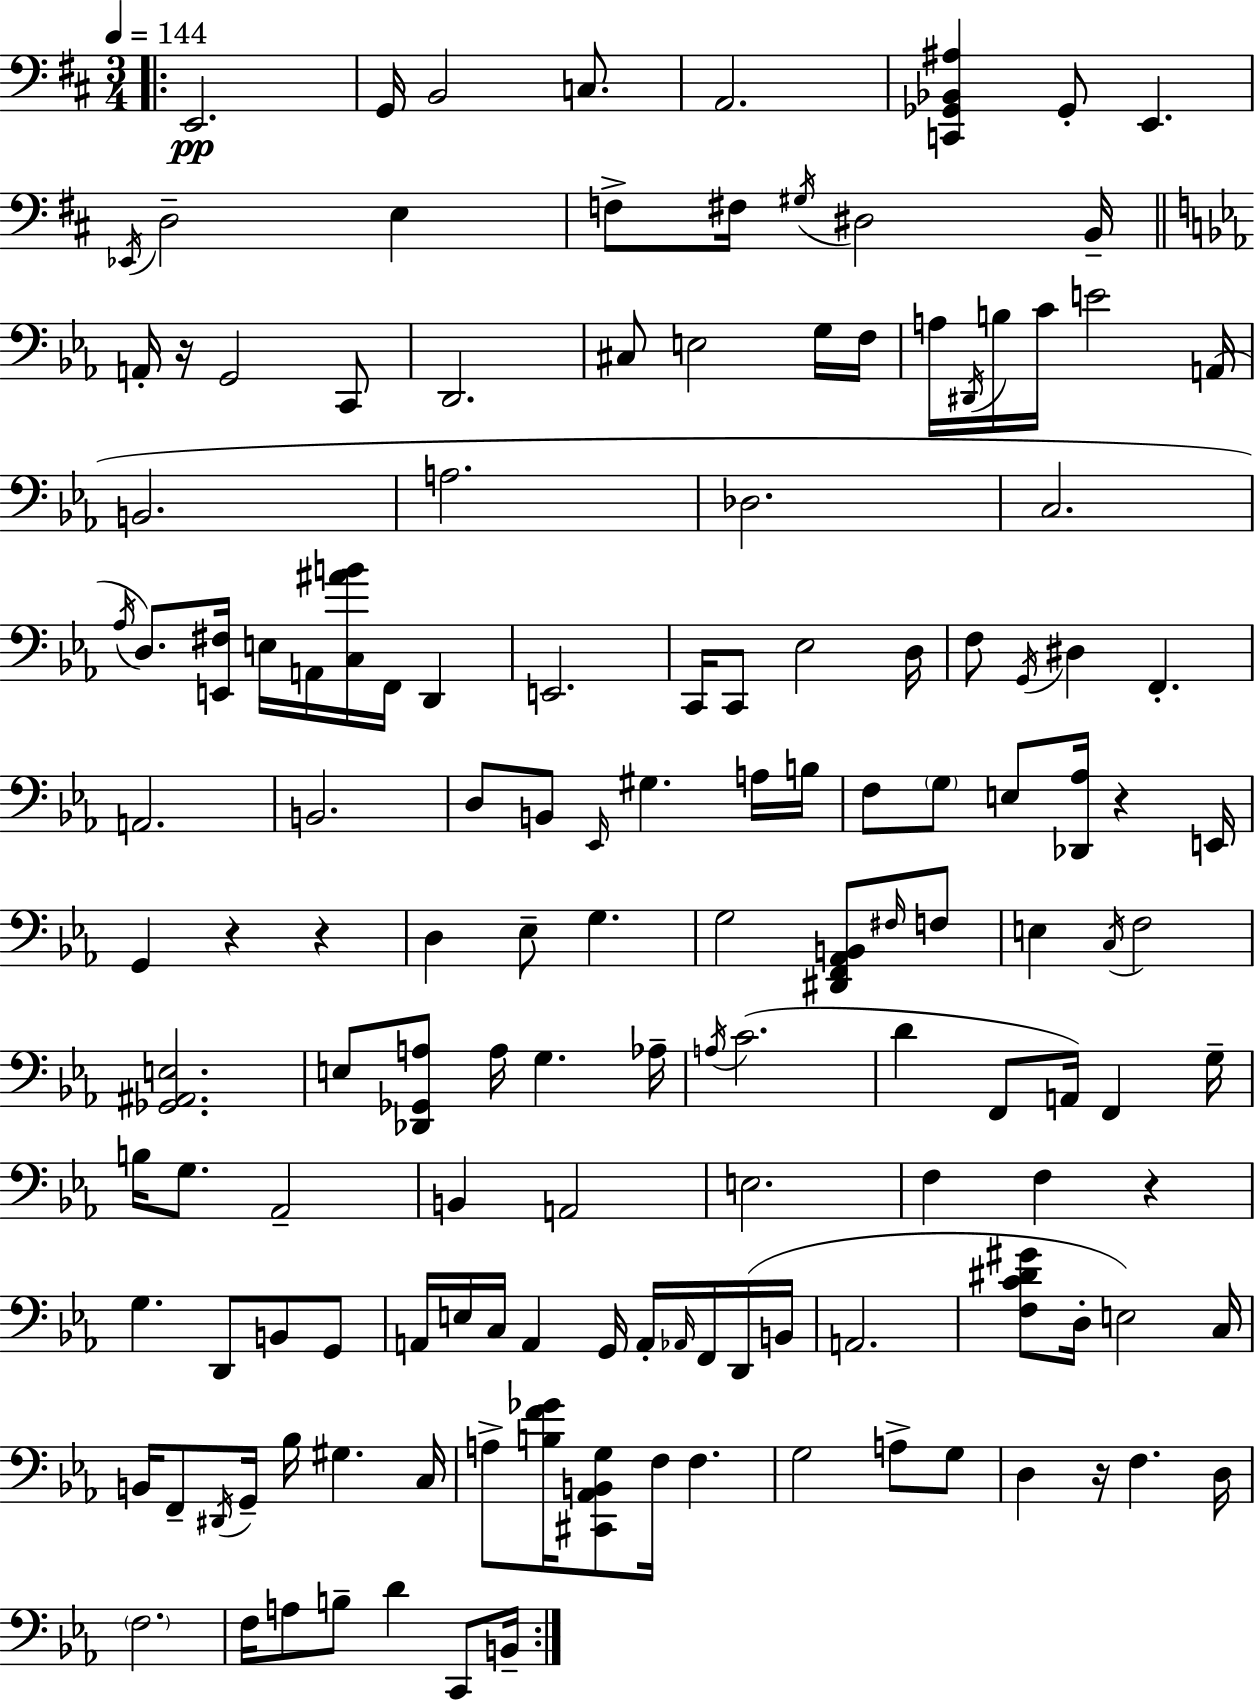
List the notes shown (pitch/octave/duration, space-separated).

E2/h. G2/s B2/h C3/e. A2/h. [C2,Gb2,Bb2,A#3]/q Gb2/e E2/q. {Eb2/s} D3/h E3/q F3/e F#3/s {G#3/s} D#3/h B2/s A2/s R/s G2/h C2/e D2/h. C#3/e E3/h G3/s F3/s A3/s {D#2/s} B3/s C4/s E4/h A2/s B2/h. A3/h. Db3/h. C3/h. {Ab3/s} D3/e. [E2,F#3]/s E3/s A2/s [C3,A#4,B4]/s F2/s D2/q E2/h. C2/s C2/e Eb3/h D3/s F3/e {G2/s} D#3/q F2/q. A2/h. B2/h. D3/e B2/e {Eb2/s} G#3/q. A3/s B3/s F3/e G3/e E3/e [Db2,Ab3]/s R/q E2/s G2/q R/q R/q D3/q Eb3/e G3/q. G3/h [D#2,F2,Ab2,B2]/e {F#3/s} F3/e E3/q {C3/s} F3/h [Gb2,A#2,E3]/h. E3/e [Db2,Gb2,A3]/e A3/s G3/q. Ab3/s {A3/s} C4/h. D4/q F2/e A2/s F2/q G3/s B3/s G3/e. Ab2/h B2/q A2/h E3/h. F3/q F3/q R/q G3/q. D2/e B2/e G2/e A2/s E3/s C3/s A2/q G2/s A2/s {Ab2/s} F2/s D2/s B2/s A2/h. [F3,C4,D#4,G#4]/e D3/s E3/h C3/s B2/s F2/e {D#2/s} G2/s Bb3/s G#3/q. C3/s A3/e [B3,F4,Gb4]/s [C#2,Ab2,B2,G3]/e F3/s F3/q. G3/h A3/e G3/e D3/q R/s F3/q. D3/s F3/h. F3/s A3/e B3/e D4/q C2/e B2/s